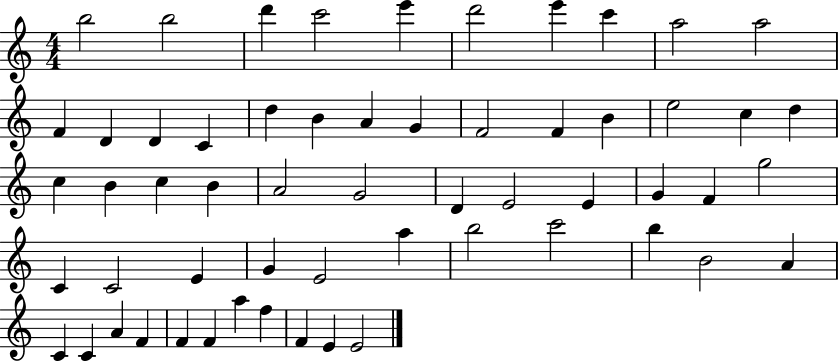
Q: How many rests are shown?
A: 0